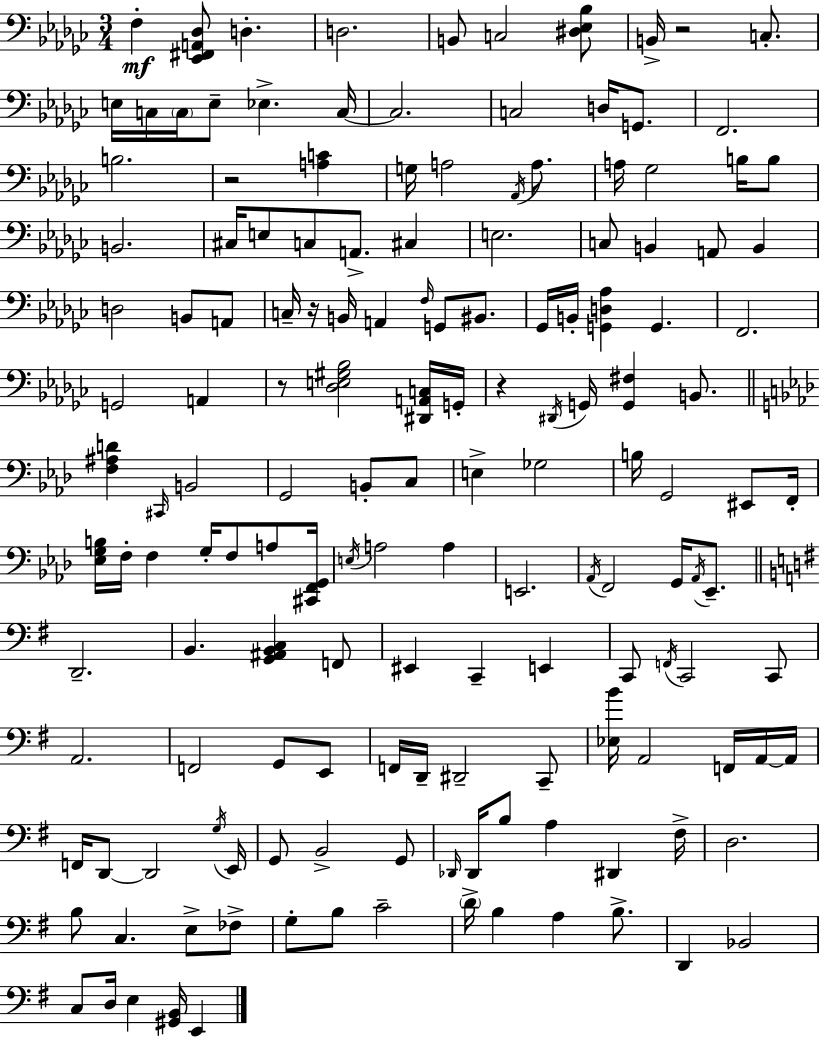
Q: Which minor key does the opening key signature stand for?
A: Eb minor